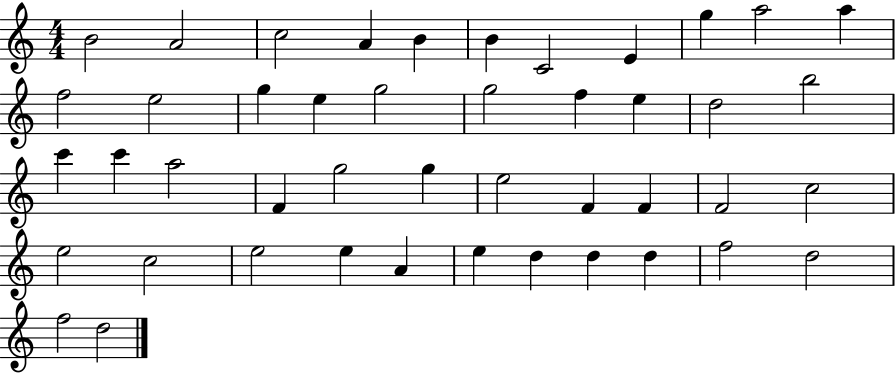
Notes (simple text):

B4/h A4/h C5/h A4/q B4/q B4/q C4/h E4/q G5/q A5/h A5/q F5/h E5/h G5/q E5/q G5/h G5/h F5/q E5/q D5/h B5/h C6/q C6/q A5/h F4/q G5/h G5/q E5/h F4/q F4/q F4/h C5/h E5/h C5/h E5/h E5/q A4/q E5/q D5/q D5/q D5/q F5/h D5/h F5/h D5/h